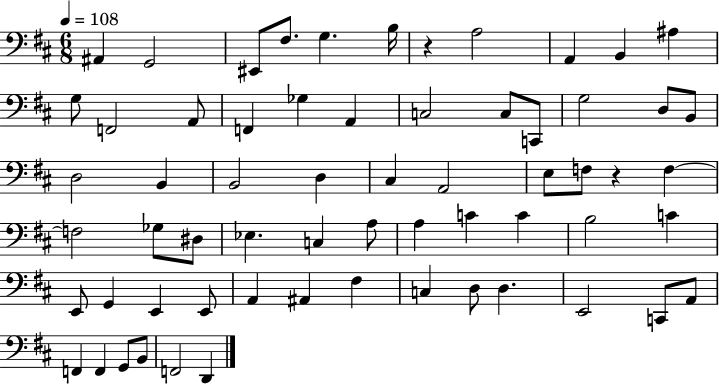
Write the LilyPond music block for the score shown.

{
  \clef bass
  \numericTimeSignature
  \time 6/8
  \key d \major
  \tempo 4 = 108
  ais,4 g,2 | eis,8 fis8. g4. b16 | r4 a2 | a,4 b,4 ais4 | \break g8 f,2 a,8 | f,4 ges4 a,4 | c2 c8 c,8 | g2 d8 b,8 | \break d2 b,4 | b,2 d4 | cis4 a,2 | e8 f8 r4 f4~ | \break f2 ges8 dis8 | ees4. c4 a8 | a4 c'4 c'4 | b2 c'4 | \break e,8 g,4 e,4 e,8 | a,4 ais,4 fis4 | c4 d8 d4. | e,2 c,8 a,8 | \break f,4 f,4 g,8 b,8 | f,2 d,4 | \bar "|."
}